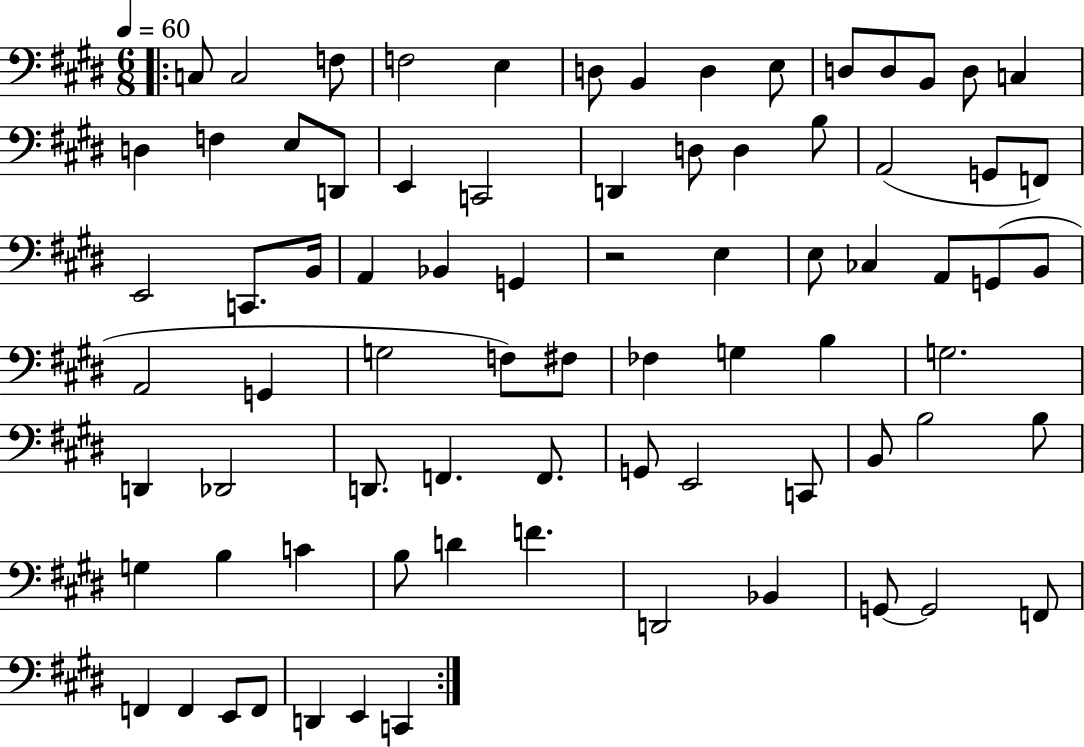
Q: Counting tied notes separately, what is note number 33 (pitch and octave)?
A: G2